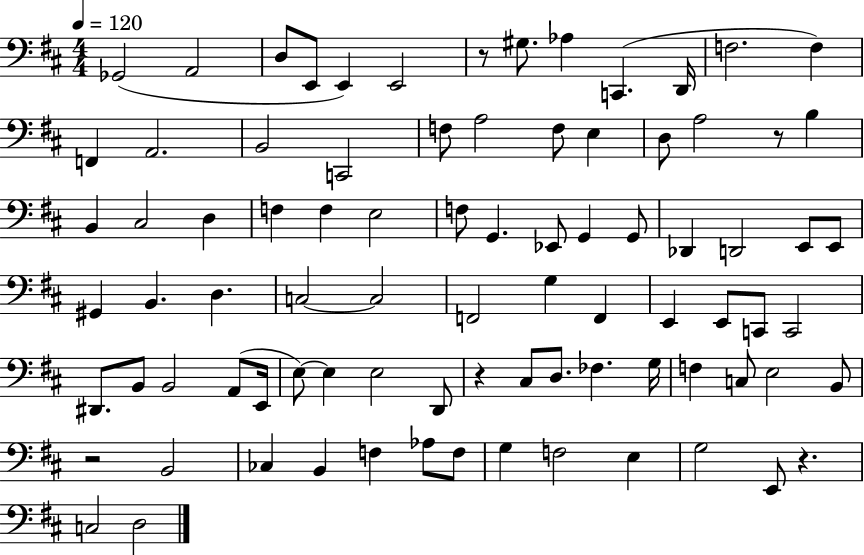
Gb2/h A2/h D3/e E2/e E2/q E2/h R/e G#3/e. Ab3/q C2/q. D2/s F3/h. F3/q F2/q A2/h. B2/h C2/h F3/e A3/h F3/e E3/q D3/e A3/h R/e B3/q B2/q C#3/h D3/q F3/q F3/q E3/h F3/e G2/q. Eb2/e G2/q G2/e Db2/q D2/h E2/e E2/e G#2/q B2/q. D3/q. C3/h C3/h F2/h G3/q F2/q E2/q E2/e C2/e C2/h D#2/e. B2/e B2/h A2/e E2/s E3/e E3/q E3/h D2/e R/q C#3/e D3/e. Fb3/q. G3/s F3/q C3/e E3/h B2/e R/h B2/h Cb3/q B2/q F3/q Ab3/e F3/e G3/q F3/h E3/q G3/h E2/e R/q. C3/h D3/h